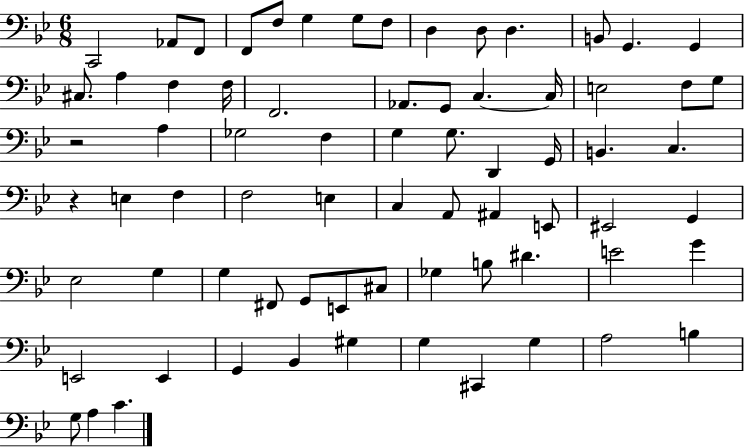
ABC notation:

X:1
T:
M:6/8
L:1/8
K:Bb clef=bass
C,,4 _A,, F,, | F,, F, G,2 G, F, | D,2 D, D,3 | =B,, G,,3 G,,2 |
^C,3/2 A,2 F,2 F,/2 | F,,6 | _A,,3/2 G,, C,3- C,/2 | =E,4 F, G, |
z4 A,2 | _G,4 F,2 | G,2 G,3/2 D,,2 G,,/2 | =B,,3 C,3 |
z2 =E,2 F,2 | F,4 =E,2 | C,2 A,, ^A,,2 =E,, | ^E,,4 G,,2 |
E,4 G,2 | G,2 ^F,, G,, =E,, ^C, | _G,2 =B, ^D3 | =E4 G2 |
=E,,4 =E,,2 | G,,2 B,,2 ^G,2 | G,2 ^C,,2 G,2 | A,4 =B,2 |
G, A,2 C3 |]